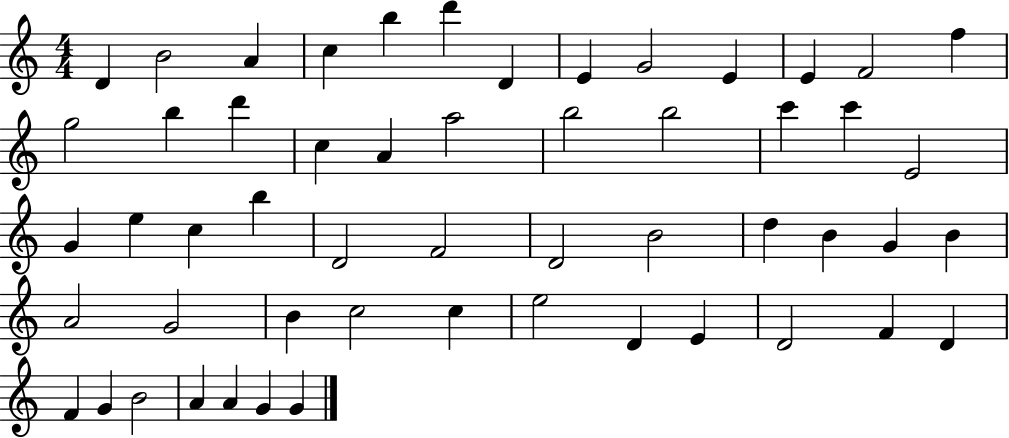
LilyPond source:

{
  \clef treble
  \numericTimeSignature
  \time 4/4
  \key c \major
  d'4 b'2 a'4 | c''4 b''4 d'''4 d'4 | e'4 g'2 e'4 | e'4 f'2 f''4 | \break g''2 b''4 d'''4 | c''4 a'4 a''2 | b''2 b''2 | c'''4 c'''4 e'2 | \break g'4 e''4 c''4 b''4 | d'2 f'2 | d'2 b'2 | d''4 b'4 g'4 b'4 | \break a'2 g'2 | b'4 c''2 c''4 | e''2 d'4 e'4 | d'2 f'4 d'4 | \break f'4 g'4 b'2 | a'4 a'4 g'4 g'4 | \bar "|."
}